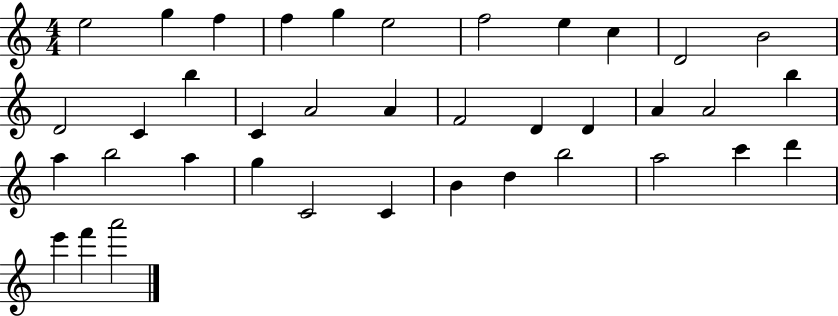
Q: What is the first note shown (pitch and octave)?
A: E5